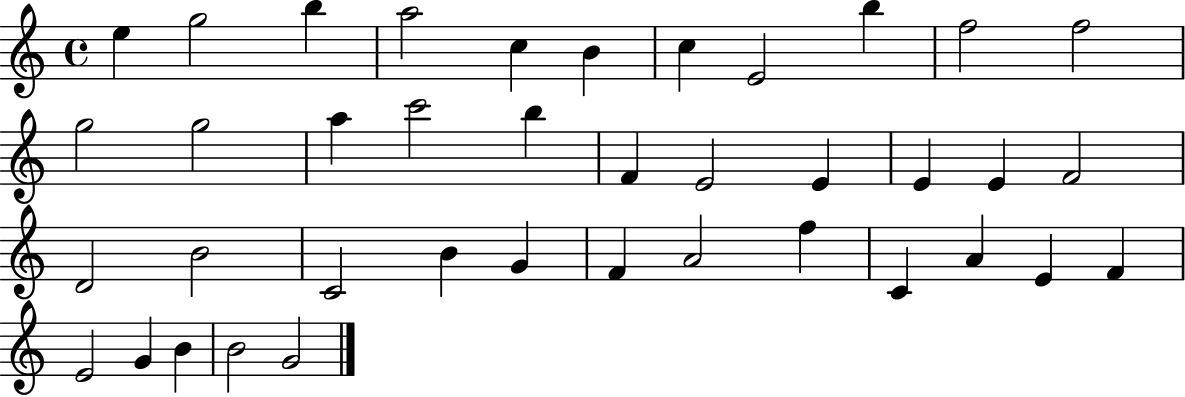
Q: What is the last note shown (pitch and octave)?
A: G4